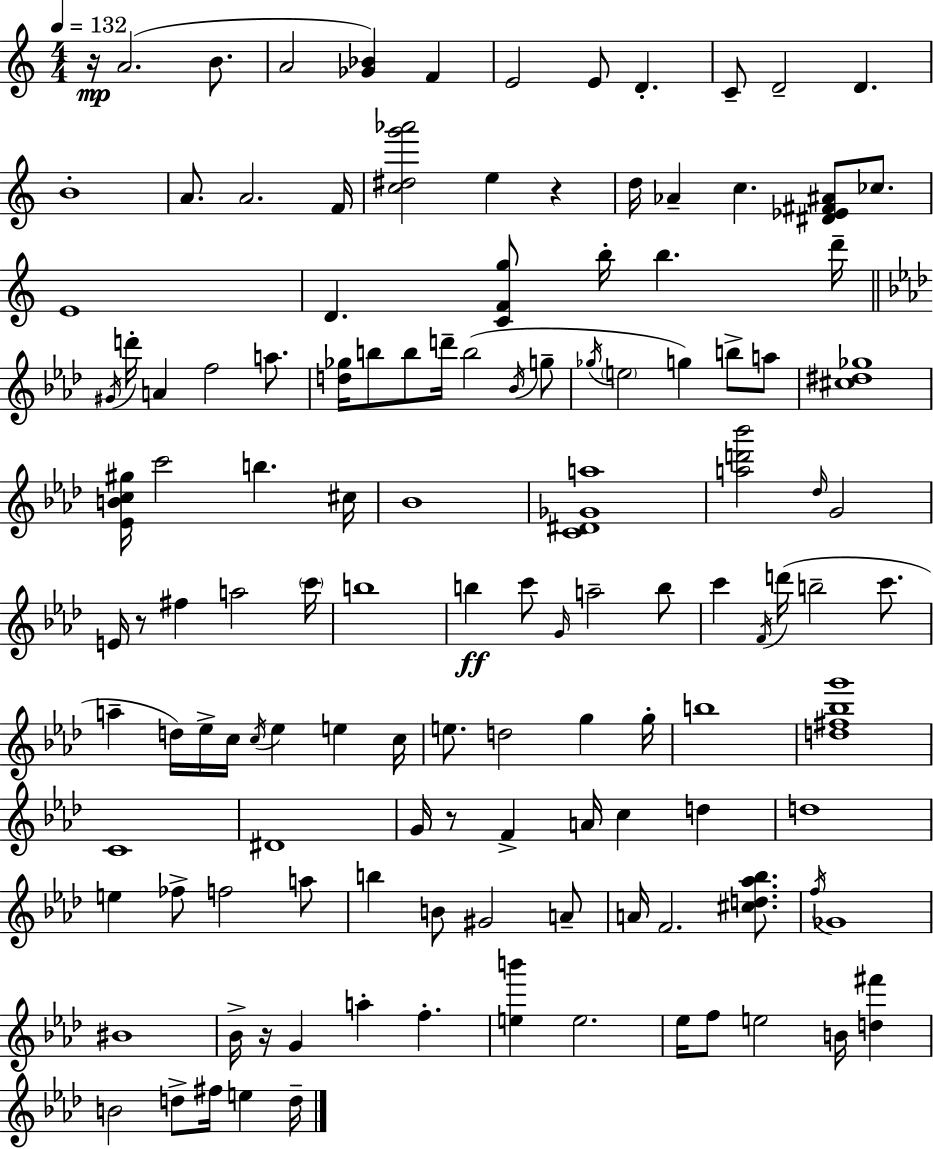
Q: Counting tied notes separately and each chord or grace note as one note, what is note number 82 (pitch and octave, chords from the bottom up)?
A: G5